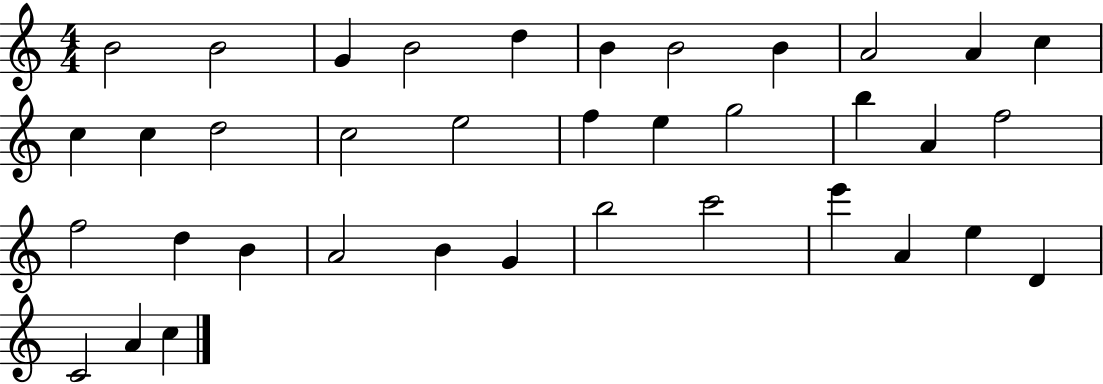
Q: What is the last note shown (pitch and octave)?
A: C5